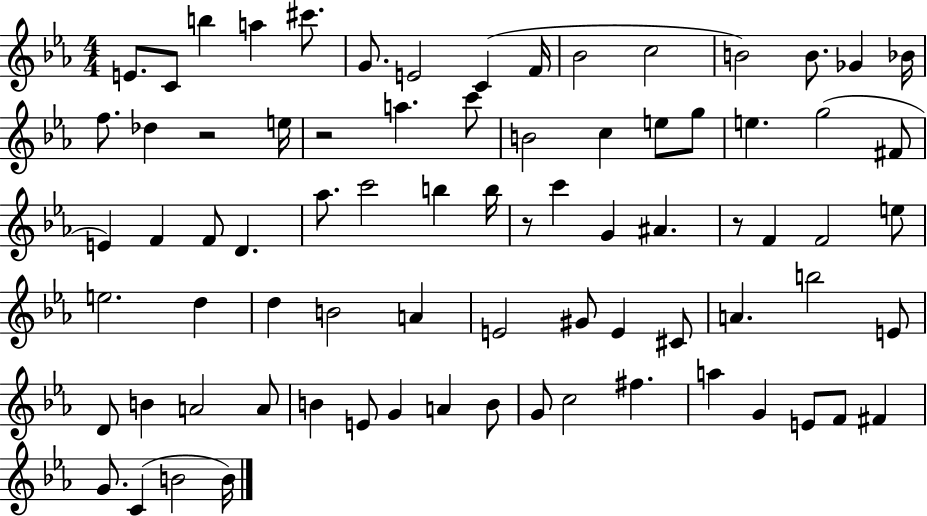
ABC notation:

X:1
T:
M:4/4
L:1/8
K:Eb
=E3/2 C =b2 =a2 ^c'3/2 | G3/2 =E4 (C2 F/2 | B4 c4 | =B4) =B3/2 _G2 _B/2 |
f3/2 _d2 z4 =e/2 | z4 =a3 c' | =B4 c2 =e g | =e3 (g4 ^F |
=E2) F2 F D3 | a3/2 c'4 =b2 =b/2 | z c'2 G2 ^A3 | z F2 F4 =e |
=e6 d2 | d2 =B4 =A2 | =E4 ^G =E2 ^C | =A3 =b4 =E |
D =B2 =A4 =A | =B2 =E G2 =A2 =B | G c4 ^f3 | =a2 G2 =E F ^F2 |
G3/2 (C2 =B4 =B/2) |]